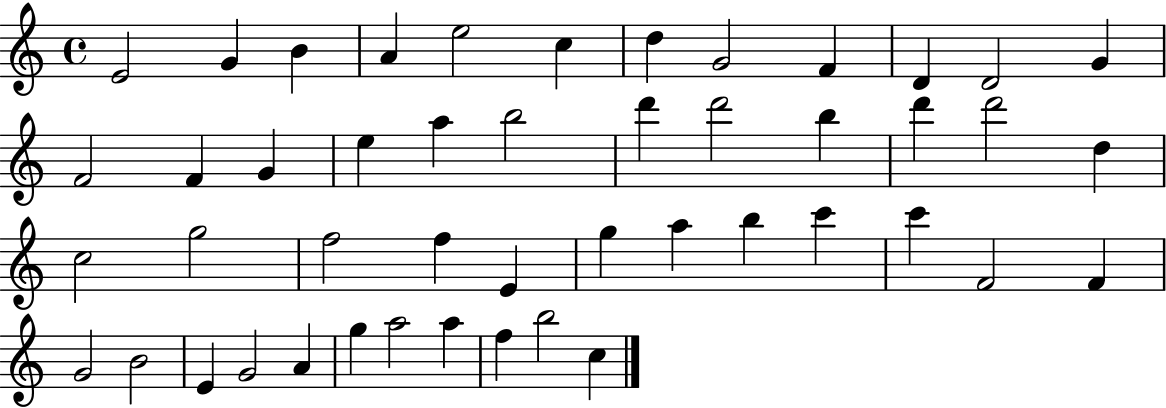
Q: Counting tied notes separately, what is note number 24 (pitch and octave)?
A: D5